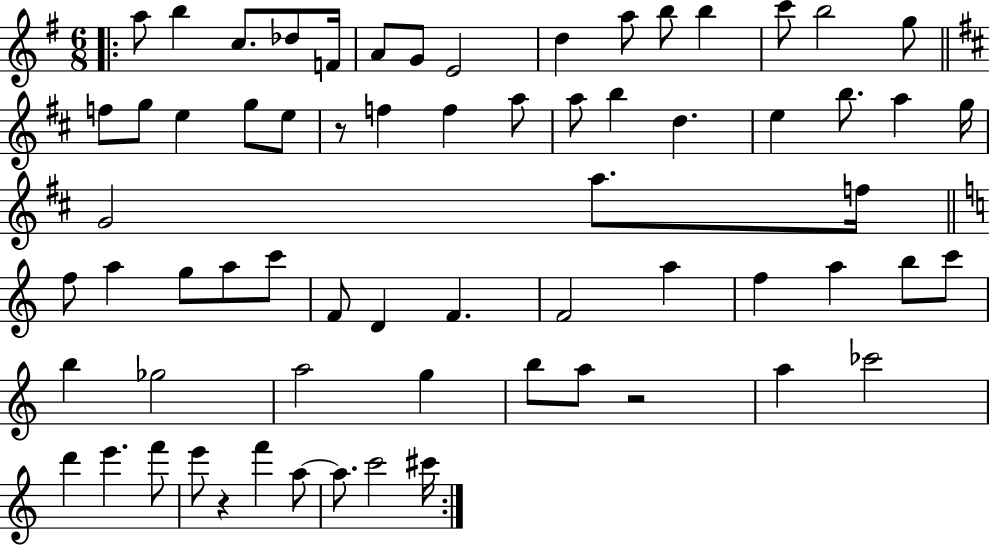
X:1
T:
M:6/8
L:1/8
K:G
|: a b2 c3/2 _d =F/2 | A G E4 | d2 a b b2 | c' b4 g ||
K:Bm
=f g e2 g e | z =f2 =f2 a | a b2 d3 | e2 b3/2 a2 g/2 |
G4 a3/2 =f/2 ||
K:C
f a2 g a c' | F D2 F3 | F4 a2 | f2 a2 b c' |
b2 _g4 | a4 g2 | b a z4 | a2 _c'4 |
d'2 e'3 f' | e' z2 f'2 a- | a3/2 c'4 ^c'/2 :|